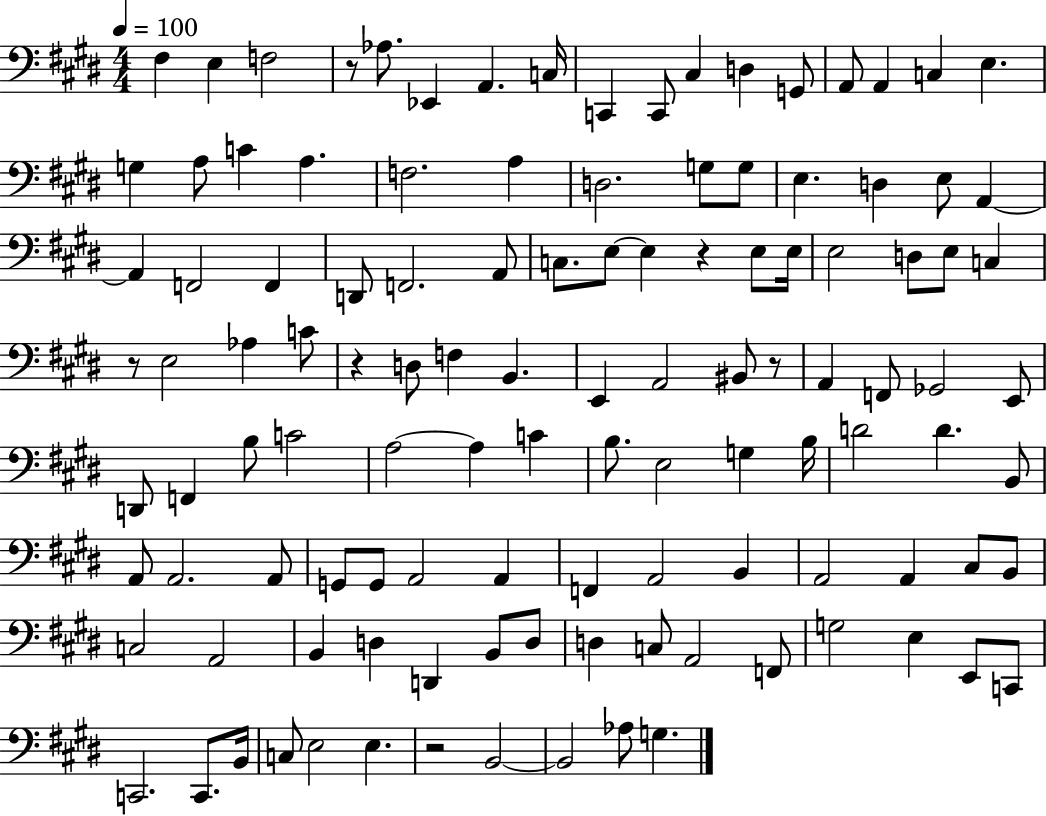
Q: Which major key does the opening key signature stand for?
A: E major